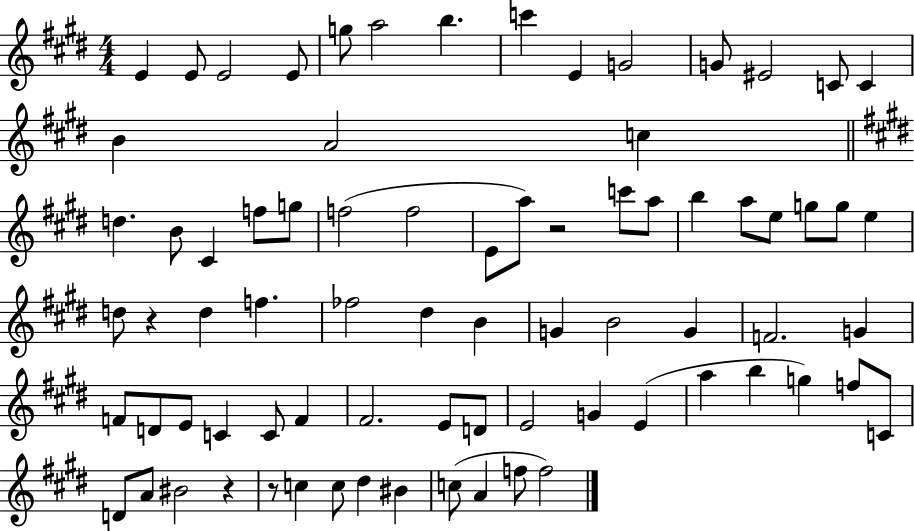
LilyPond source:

{
  \clef treble
  \numericTimeSignature
  \time 4/4
  \key e \major
  e'4 e'8 e'2 e'8 | g''8 a''2 b''4. | c'''4 e'4 g'2 | g'8 eis'2 c'8 c'4 | \break b'4 a'2 c''4 | \bar "||" \break \key e \major d''4. b'8 cis'4 f''8 g''8 | f''2( f''2 | e'8 a''8) r2 c'''8 a''8 | b''4 a''8 e''8 g''8 g''8 e''4 | \break d''8 r4 d''4 f''4. | fes''2 dis''4 b'4 | g'4 b'2 g'4 | f'2. g'4 | \break f'8 d'8 e'8 c'4 c'8 f'4 | fis'2. e'8 d'8 | e'2 g'4 e'4( | a''4 b''4 g''4) f''8 c'8 | \break d'8 a'8 bis'2 r4 | r8 c''4 c''8 dis''4 bis'4 | c''8( a'4 f''8 f''2) | \bar "|."
}